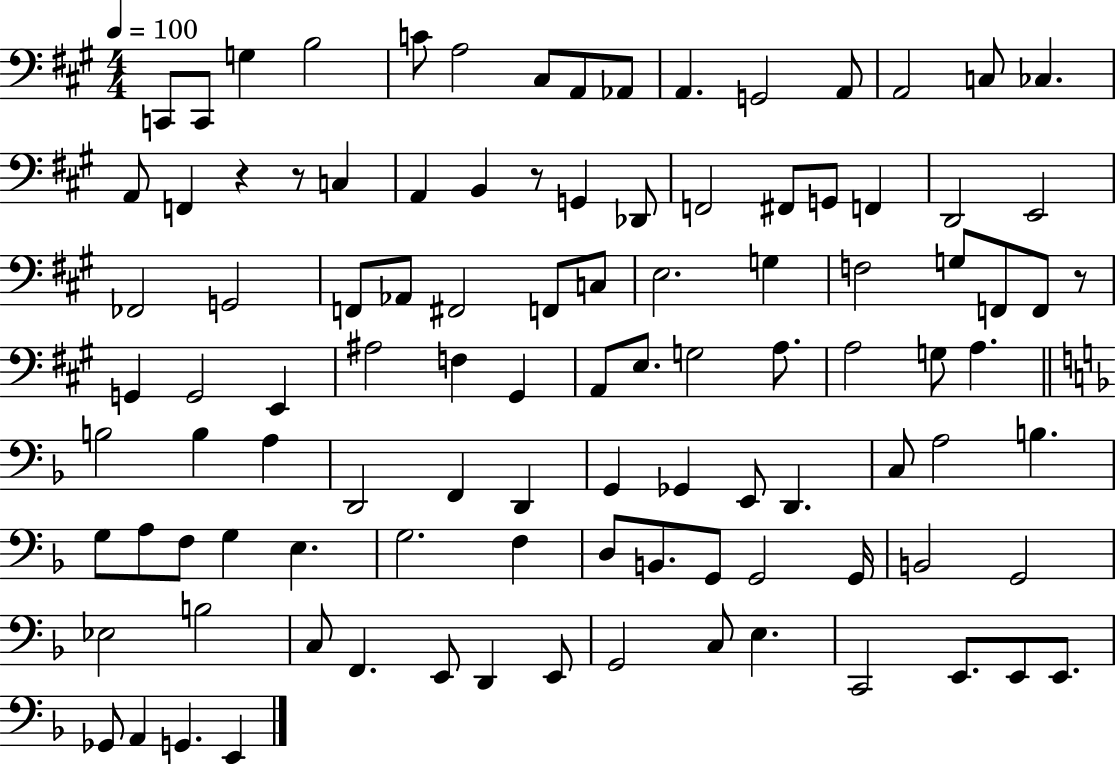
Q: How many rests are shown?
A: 4